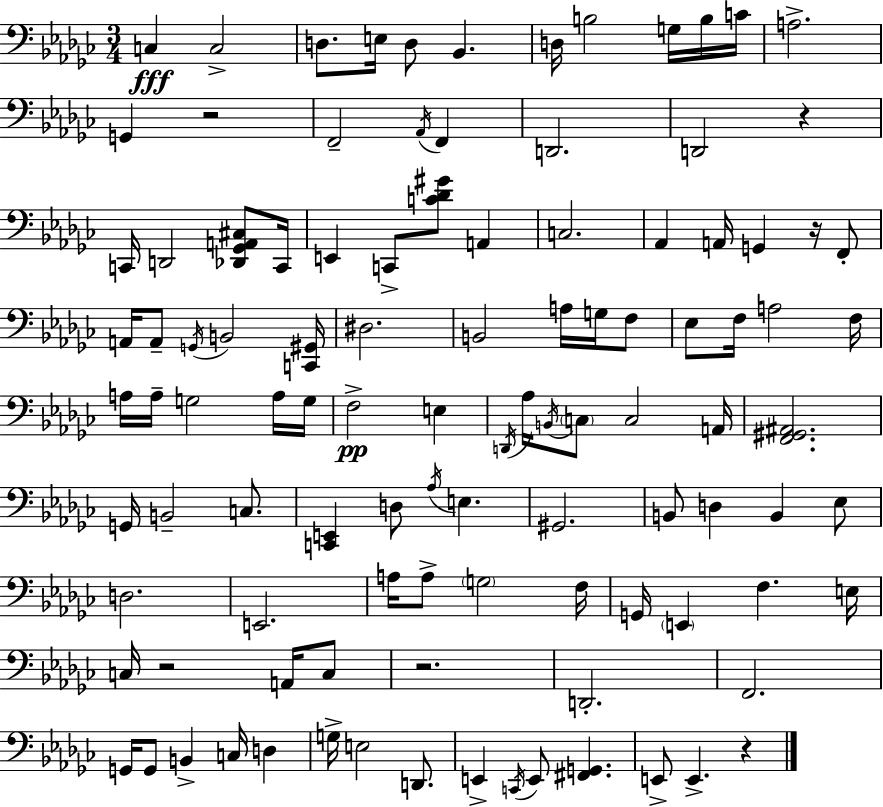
C3/q C3/h D3/e. E3/s D3/e Bb2/q. D3/s B3/h G3/s B3/s C4/s A3/h. G2/q R/h F2/h {Ab2/s} F2/q D2/h. D2/h R/q C2/s D2/h [Db2,Gb2,A2,C#3]/e C2/s E2/q C2/e [C4,Db4,G#4]/e A2/q C3/h. Ab2/q A2/s G2/q R/s F2/e A2/s A2/e {G2/s} B2/h [C2,G#2]/s D#3/h. B2/h A3/s G3/s F3/e Eb3/e F3/s A3/h F3/s A3/s A3/s G3/h A3/s G3/s F3/h E3/q {D2/s} Ab3/s {B2/s} C3/e C3/h A2/s [F2,G#2,A#2]/h. G2/s B2/h C3/e. [C2,E2]/q D3/e {Ab3/s} E3/q. G#2/h. B2/e D3/q B2/q Eb3/e D3/h. E2/h. A3/s A3/e G3/h F3/s G2/s E2/q F3/q. E3/s C3/s R/h A2/s C3/e R/h. D2/h. F2/h. G2/s G2/e B2/q C3/s D3/q G3/s E3/h D2/e. E2/q {C2/s} E2/e [F#2,G2]/q. E2/e E2/q. R/q